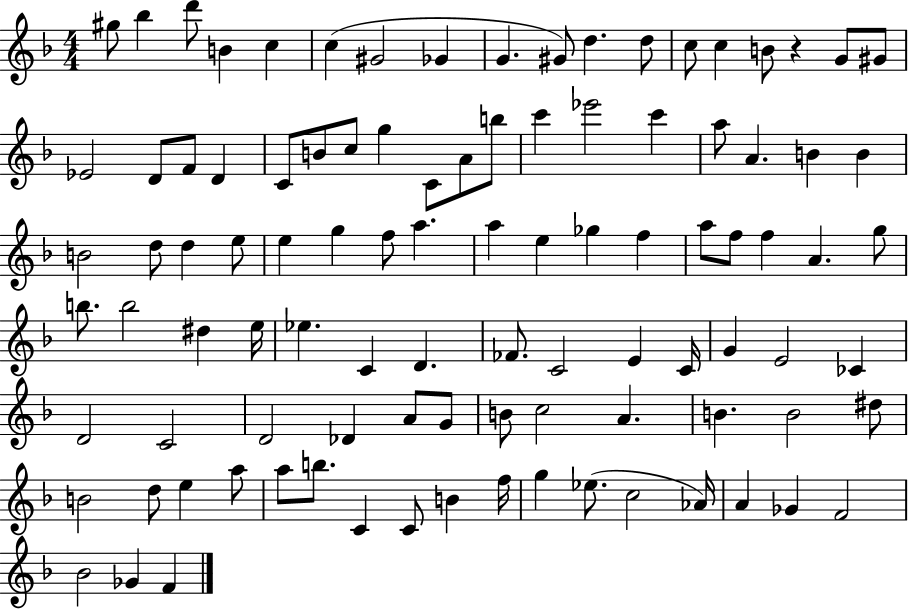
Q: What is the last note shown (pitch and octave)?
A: F4